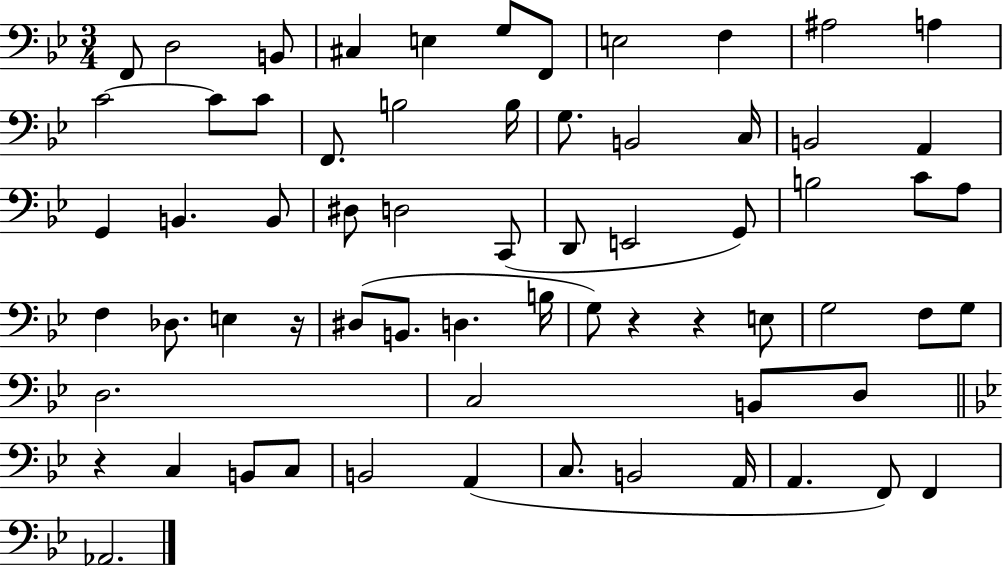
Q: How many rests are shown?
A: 4